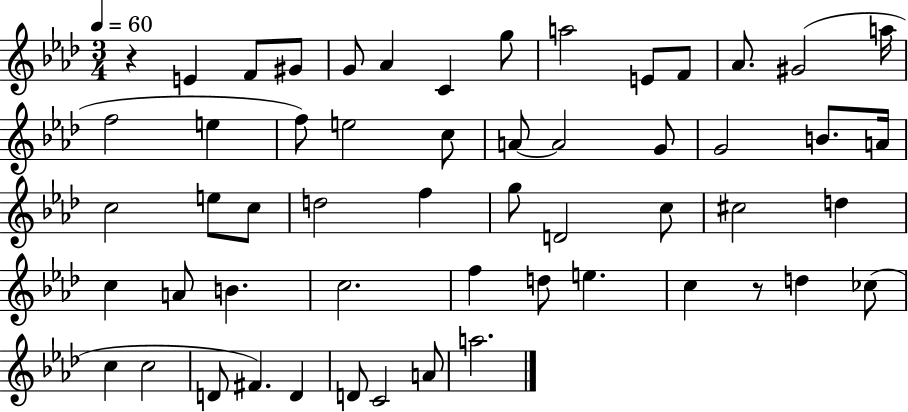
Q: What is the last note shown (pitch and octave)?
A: A5